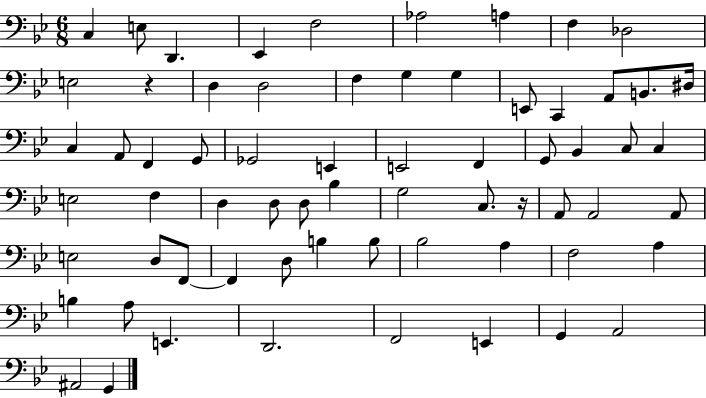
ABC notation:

X:1
T:
M:6/8
L:1/8
K:Bb clef=bass
C,2 =E, D,,3 | E,,2 F,4 | _A,4 =A,2 | F,2 _D,4 |
=E,4 z2 | D,2 D,4 | F,2 G,2 G,2 | =E,, C,,2 A,, =B,,3/2 ^D,/2 |
C,2 A,, F,,2 G,, | _G,,4 =E,,2 | =E,,4 F,,2 | G,, B,,2 C, C,2 |
=E,4 F,2 | D,2 D, D, B,2 | G,4 C,3/2 z/2 | A,, A,,4 A,, |
=E,4 D, F,,- | F,,2 D, =B,2 =B, | B,4 A,2 | F,4 A,2 |
=B,2 A, =E,,3 | D,,6 | F,,4 =E,,2 | G,,2 A,,4 |
^A,,4 G,,2 |]